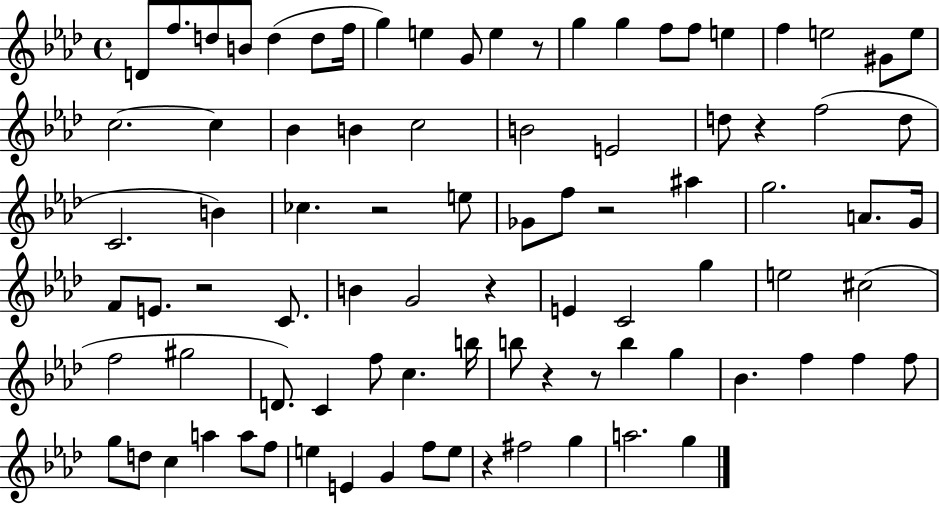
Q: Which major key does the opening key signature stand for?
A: Ab major